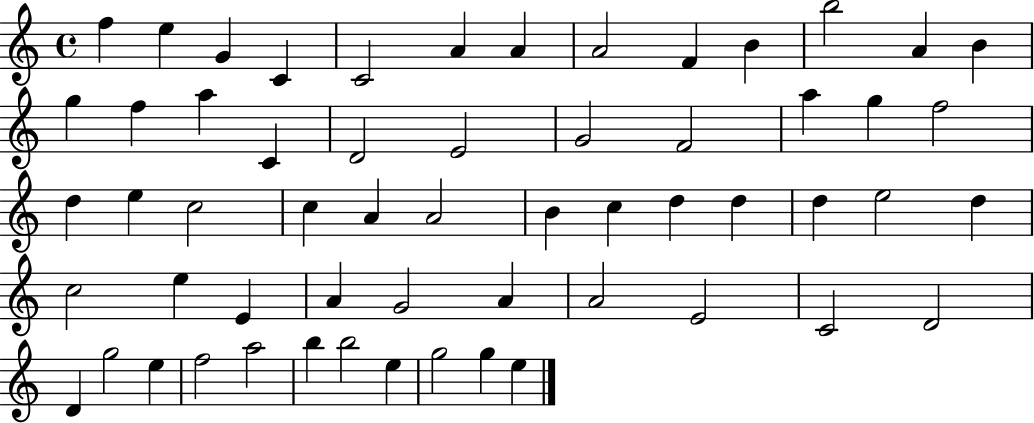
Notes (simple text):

F5/q E5/q G4/q C4/q C4/h A4/q A4/q A4/h F4/q B4/q B5/h A4/q B4/q G5/q F5/q A5/q C4/q D4/h E4/h G4/h F4/h A5/q G5/q F5/h D5/q E5/q C5/h C5/q A4/q A4/h B4/q C5/q D5/q D5/q D5/q E5/h D5/q C5/h E5/q E4/q A4/q G4/h A4/q A4/h E4/h C4/h D4/h D4/q G5/h E5/q F5/h A5/h B5/q B5/h E5/q G5/h G5/q E5/q